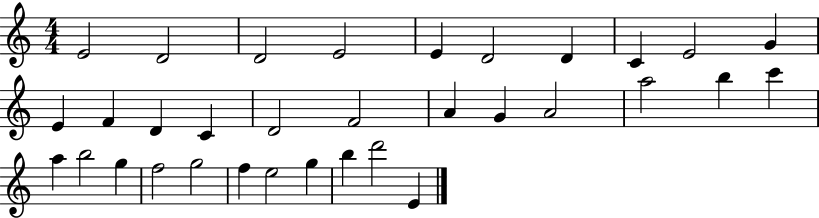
{
  \clef treble
  \numericTimeSignature
  \time 4/4
  \key c \major
  e'2 d'2 | d'2 e'2 | e'4 d'2 d'4 | c'4 e'2 g'4 | \break e'4 f'4 d'4 c'4 | d'2 f'2 | a'4 g'4 a'2 | a''2 b''4 c'''4 | \break a''4 b''2 g''4 | f''2 g''2 | f''4 e''2 g''4 | b''4 d'''2 e'4 | \break \bar "|."
}